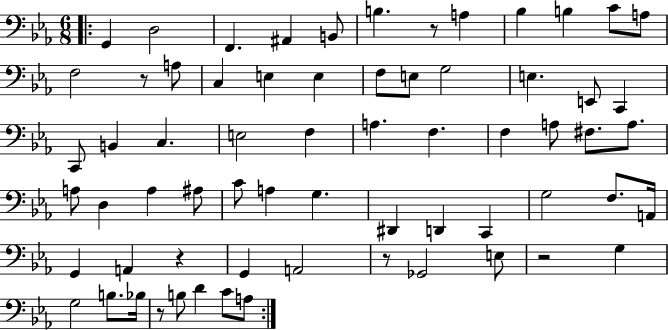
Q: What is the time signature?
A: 6/8